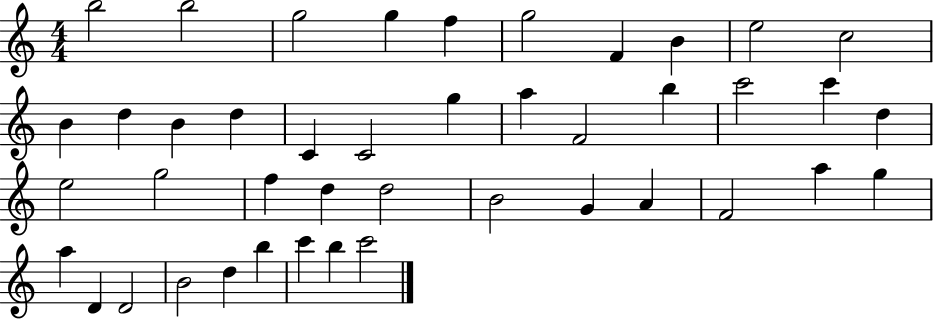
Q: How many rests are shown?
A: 0